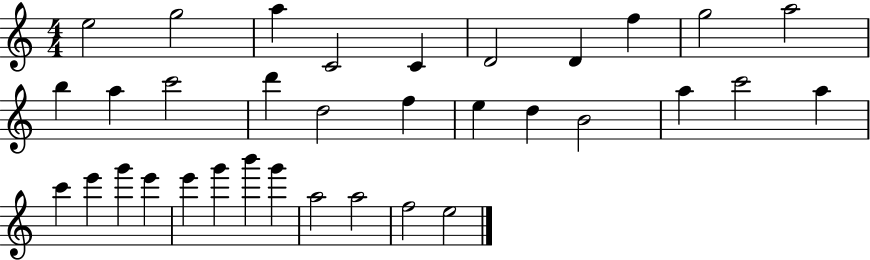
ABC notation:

X:1
T:
M:4/4
L:1/8
K:C
e4 g4 | a2 C4 C2 | D4 D2 f2 | g4 a4 |
b2 a2 c'4 | d'2 d4 f2 | e2 d2 B4 | a2 c'4 a2 |
c'2 e'2 g'2 e'2 | e'2 g'2 b'2 g'2 | a4 a4 | f4 e4 |]